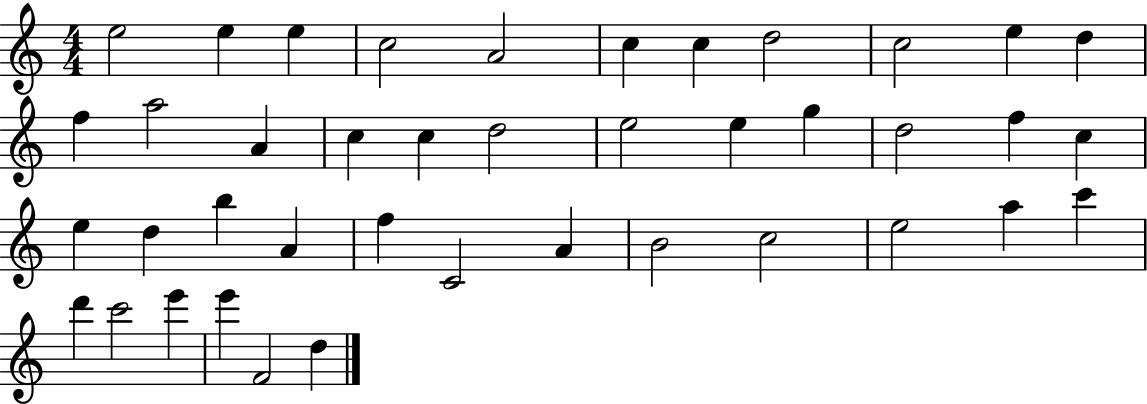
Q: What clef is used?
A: treble